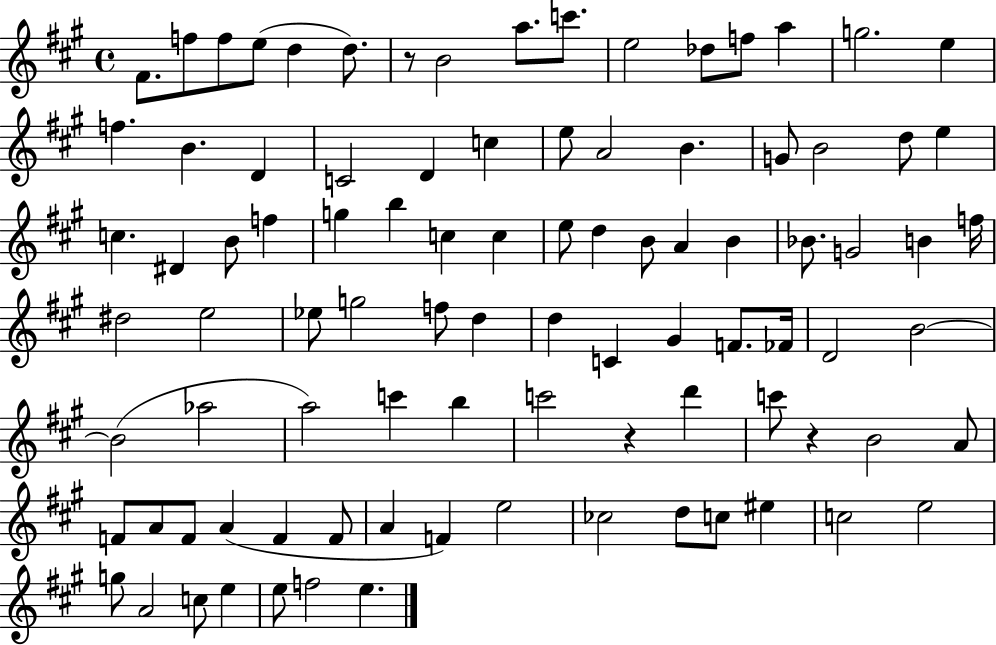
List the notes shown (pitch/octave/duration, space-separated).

F#4/e. F5/e F5/e E5/e D5/q D5/e. R/e B4/h A5/e. C6/e. E5/h Db5/e F5/e A5/q G5/h. E5/q F5/q. B4/q. D4/q C4/h D4/q C5/q E5/e A4/h B4/q. G4/e B4/h D5/e E5/q C5/q. D#4/q B4/e F5/q G5/q B5/q C5/q C5/q E5/e D5/q B4/e A4/q B4/q Bb4/e. G4/h B4/q F5/s D#5/h E5/h Eb5/e G5/h F5/e D5/q D5/q C4/q G#4/q F4/e. Fb4/s D4/h B4/h B4/h Ab5/h A5/h C6/q B5/q C6/h R/q D6/q C6/e R/q B4/h A4/e F4/e A4/e F4/e A4/q F4/q F4/e A4/q F4/q E5/h Cb5/h D5/e C5/e E#5/q C5/h E5/h G5/e A4/h C5/e E5/q E5/e F5/h E5/q.